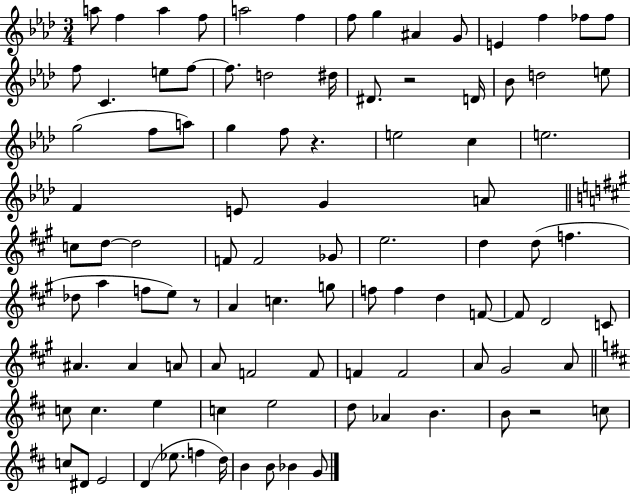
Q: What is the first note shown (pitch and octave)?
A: A5